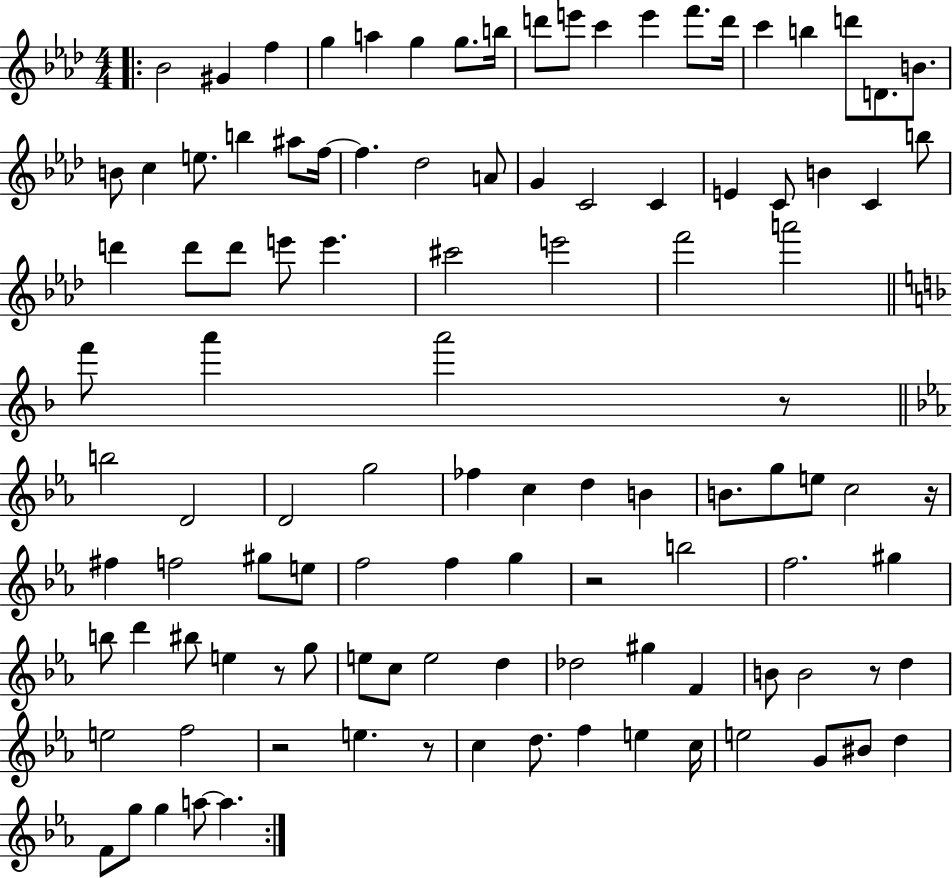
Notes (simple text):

Bb4/h G#4/q F5/q G5/q A5/q G5/q G5/e. B5/s D6/e E6/e C6/q E6/q F6/e. D6/s C6/q B5/q D6/e D4/e. B4/e. B4/e C5/q E5/e. B5/q A#5/e F5/s F5/q. Db5/h A4/e G4/q C4/h C4/q E4/q C4/e B4/q C4/q B5/e D6/q D6/e D6/e E6/e E6/q. C#6/h E6/h F6/h A6/h F6/e A6/q A6/h R/e B5/h D4/h D4/h G5/h Fb5/q C5/q D5/q B4/q B4/e. G5/e E5/e C5/h R/s F#5/q F5/h G#5/e E5/e F5/h F5/q G5/q R/h B5/h F5/h. G#5/q B5/e D6/q B#5/e E5/q R/e G5/e E5/e C5/e E5/h D5/q Db5/h G#5/q F4/q B4/e B4/h R/e D5/q E5/h F5/h R/h E5/q. R/e C5/q D5/e. F5/q E5/q C5/s E5/h G4/e B#4/e D5/q F4/e G5/e G5/q A5/e A5/q.